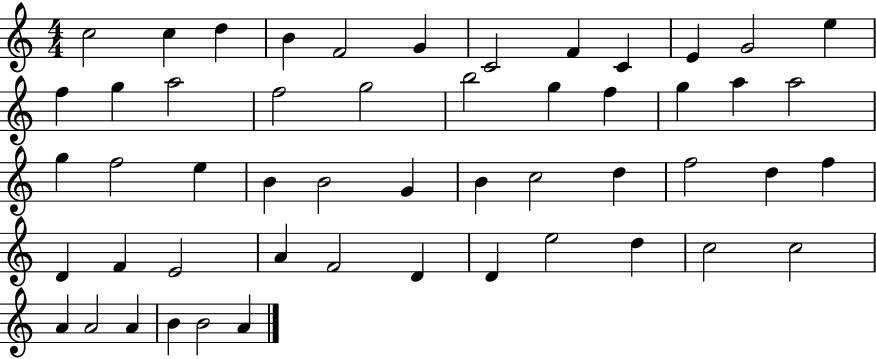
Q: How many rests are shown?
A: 0